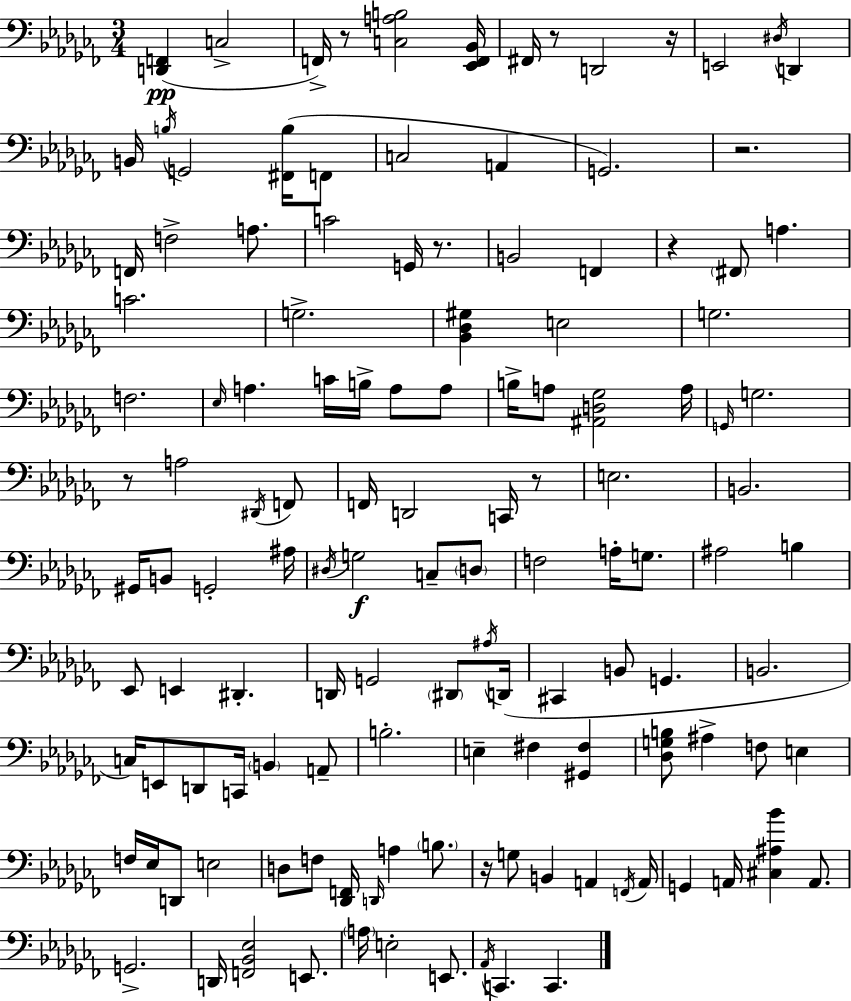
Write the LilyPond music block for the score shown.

{
  \clef bass
  \numericTimeSignature
  \time 3/4
  \key aes \minor
  <d, f,>4(\pp c2-> | f,16->) r8 <c a b>2 <ees, f, bes,>16 | fis,16 r8 d,2 r16 | e,2 \acciaccatura { dis16 } d,4 | \break b,16 \acciaccatura { b16 } g,2 <fis, b>16( f,8 | c2 a,4 | g,2.) | r2. | \break f,16 f2-> a8. | c'2 g,16 r8. | b,2 f,4 | r4 \parenthesize fis,8 a4. | \break c'2. | g2.-> | <bes, des gis>4 e2 | g2. | \break f2. | \grace { ees16 } a4. c'16 b16-> a8 a8 | b16-> a8 <ais, d ges>2 a16 | \grace { g,16 } g2. | \break r8 a2 \acciaccatura { dis,16 } f,8 | f,16 d,2 c,16 r8 | e2. | b,2. | \break gis,16 b,8 g,2-. ais16 | \acciaccatura { dis16 }\f g2 c8-- \parenthesize d8 | f2 a16-. g8. | ais2 b4 | \break ees,8 e,4 dis,4.-. | d,16 g,2 \parenthesize dis,8 \acciaccatura { ais16 } d,16( | cis,4 b,8 g,4. | b,2. | \break c16) e,8 d,8 c,16 \parenthesize b,4 a,8-- | b2.-. | e4-- fis4 <gis, fis>4 | <des g b>8 ais4-> f8 e4 | \break f16 ees16 d,8 e2 | d8 f8 <des, f,>16 \grace { d,16 } a4 \parenthesize b8. | r16 g8 b,4 a,4 \acciaccatura { f,16 } a,16 | g,4 a,16 <cis ais bes'>4 a,8. | \break g,2.-> | d,16 <f, bes, ees>2 e,8. | \parenthesize a16 e2-. e,8. | \acciaccatura { aes,16 } c,4. c,4. | \break \bar "|."
}